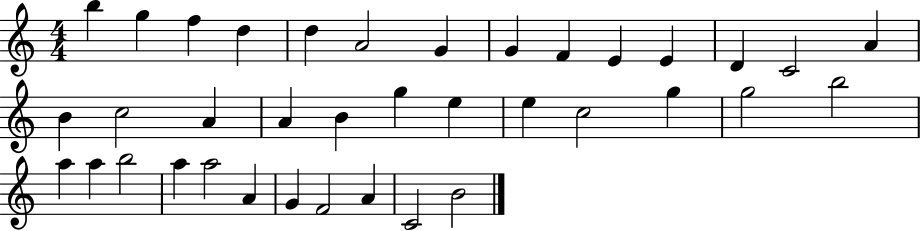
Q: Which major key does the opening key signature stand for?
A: C major